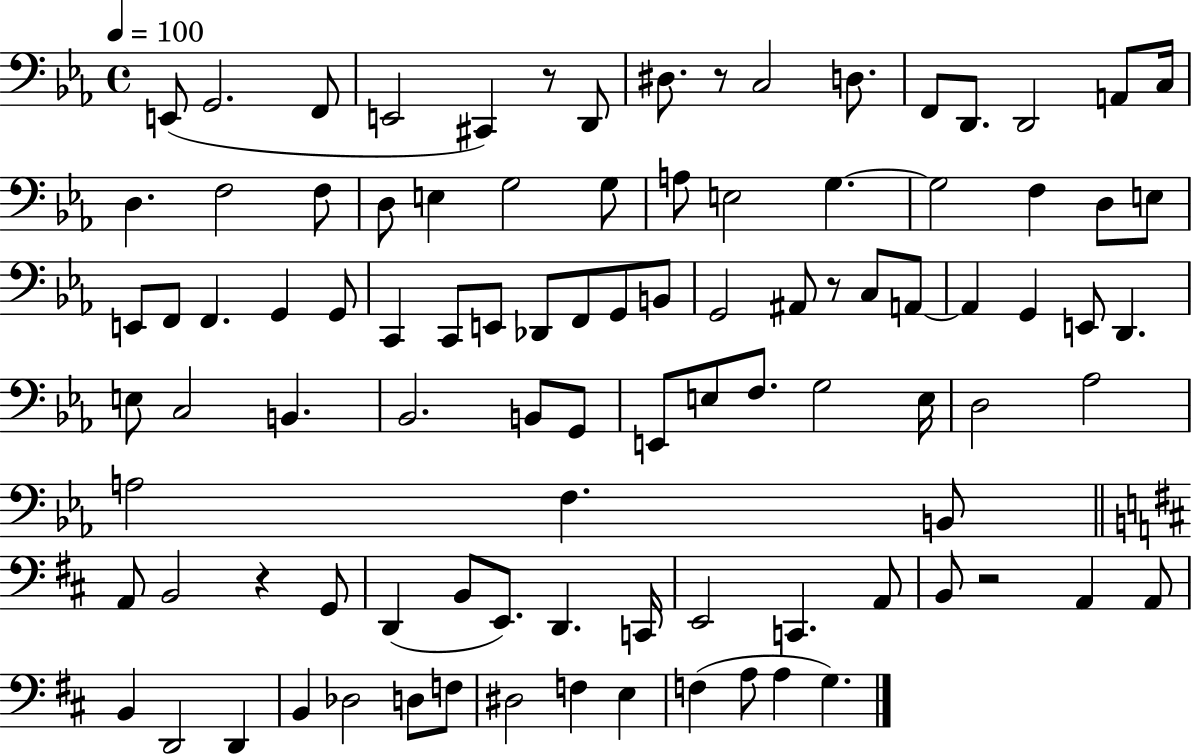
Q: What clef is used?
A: bass